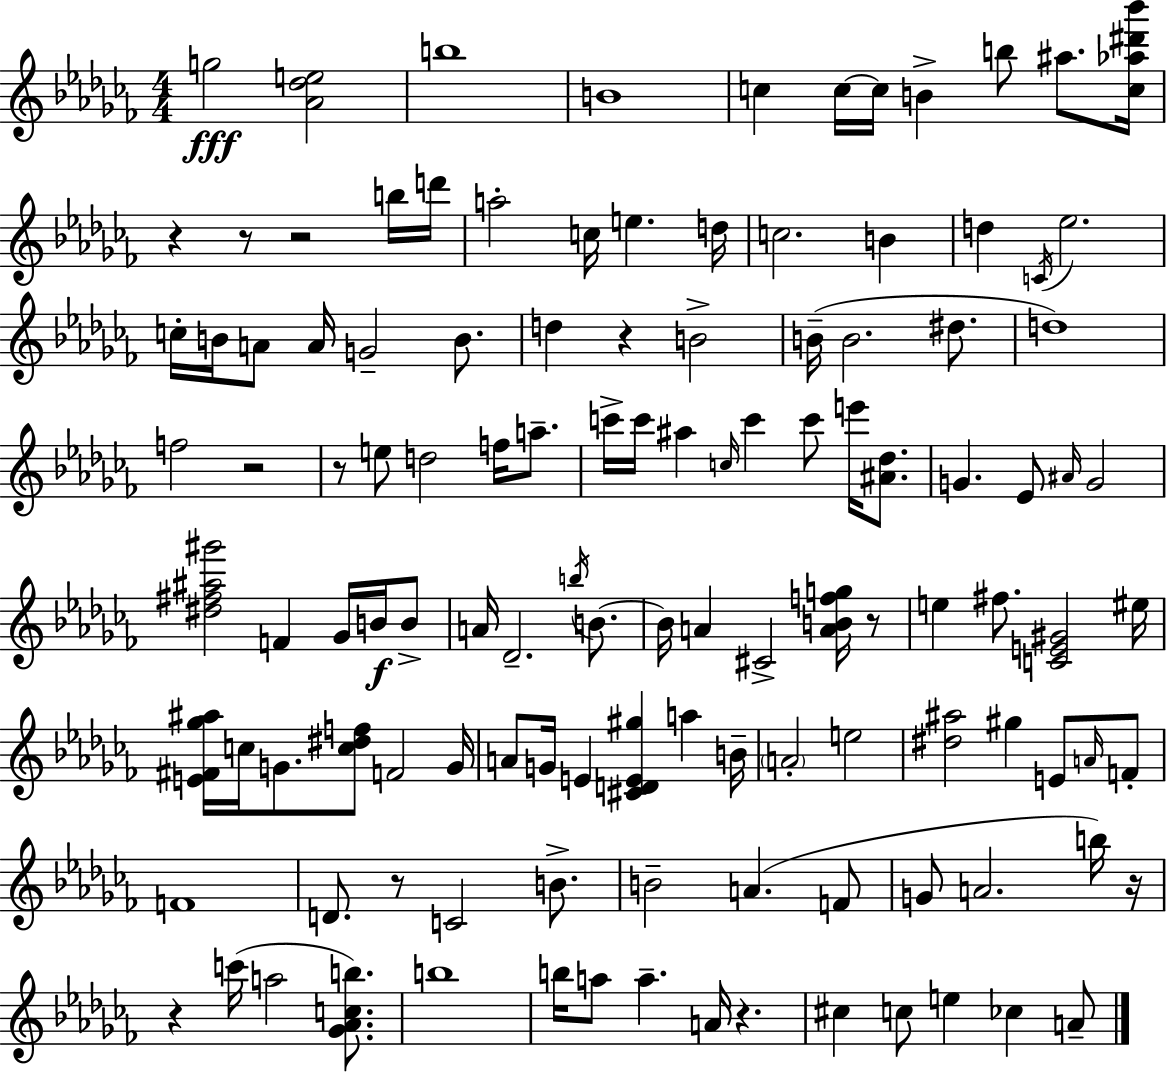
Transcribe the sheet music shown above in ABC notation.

X:1
T:
M:4/4
L:1/8
K:Abm
!fff!=g4 [Ad=e]4 | =b8 | =B8 | =c2 =c/2- =c/2 !accent!=B2 =b ^a3/2 [=c_a^d'_b']/2 |
z2 z z4 =b/2 =d'/2 | .=a4 =c/2 =e3 =d/2 | =c6 =B2 | =d2 {/=C/2} e6 |
.=c/2 =B/2 =A =A/2 !tenuto!=G4 =B3/2 | =d2 z2 !accent!=B4 | (!tenuto!=B/2 =B6 ^d3/2 | =d8) |
=f4 z4 | z =e =d4 =f/2 !tenuto!=a3/2 | !accent!=c'/2 =c'/2 ^a2 {=c/2} =c'2 =c' =e'/2 [^Ad]3/2 | =G3 E {^A/2} =G4 |
[^d^f^a^g']4 =F2 _G/2 !f!=B/2 !accent!=B | =A/2 !tenuto!D6 {/=b/2} =B3/2- | =B/2 =A2 !accent!^C4 [=A=B=f=g]/2 z | =e2 ^f3/2 [=C=E^G]4 ^e/2 |
[=E^Fg^a]/2 =c/2 =G3/2 [=c^d=f] =F4 =G/2 | =A =G/2 =E2 [^C=D=E^g]2 =a2 !tenuto!=B/2 | .=A4 =e4 | [^d^a]4 ^g2 =E {=A/2} .=F |
=F8 | =D3/2 z =C4 !accent!=B3/2 | !tenuto!=B4 (=A3 =F | =G =A6 =b/2) z/2 |
z2 (=c'/2 =a4 [G_A=c=b]3/2) | =b8 | =b/2 =a !tenuto!=a3 =A/2 z3 | ^c2 =c =e2 _c2 !tenuto!=A |]